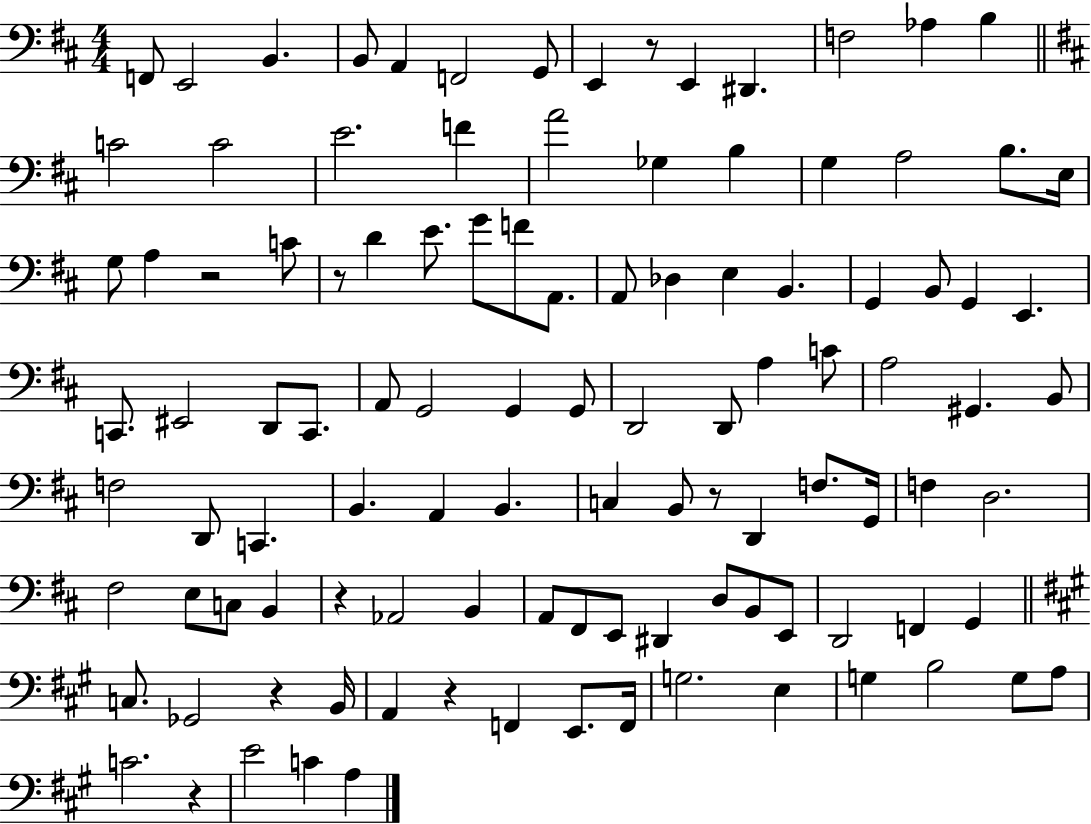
F2/e E2/h B2/q. B2/e A2/q F2/h G2/e E2/q R/e E2/q D#2/q. F3/h Ab3/q B3/q C4/h C4/h E4/h. F4/q A4/h Gb3/q B3/q G3/q A3/h B3/e. E3/s G3/e A3/q R/h C4/e R/e D4/q E4/e. G4/e F4/e A2/e. A2/e Db3/q E3/q B2/q. G2/q B2/e G2/q E2/q. C2/e. E#2/h D2/e C2/e. A2/e G2/h G2/q G2/e D2/h D2/e A3/q C4/e A3/h G#2/q. B2/e F3/h D2/e C2/q. B2/q. A2/q B2/q. C3/q B2/e R/e D2/q F3/e. G2/s F3/q D3/h. F#3/h E3/e C3/e B2/q R/q Ab2/h B2/q A2/e F#2/e E2/e D#2/q D3/e B2/e E2/e D2/h F2/q G2/q C3/e. Gb2/h R/q B2/s A2/q R/q F2/q E2/e. F2/s G3/h. E3/q G3/q B3/h G3/e A3/e C4/h. R/q E4/h C4/q A3/q